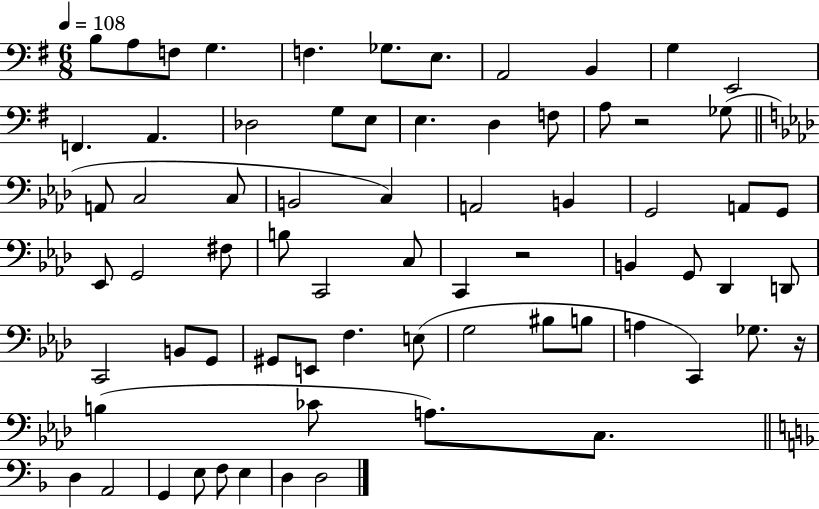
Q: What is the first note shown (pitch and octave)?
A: B3